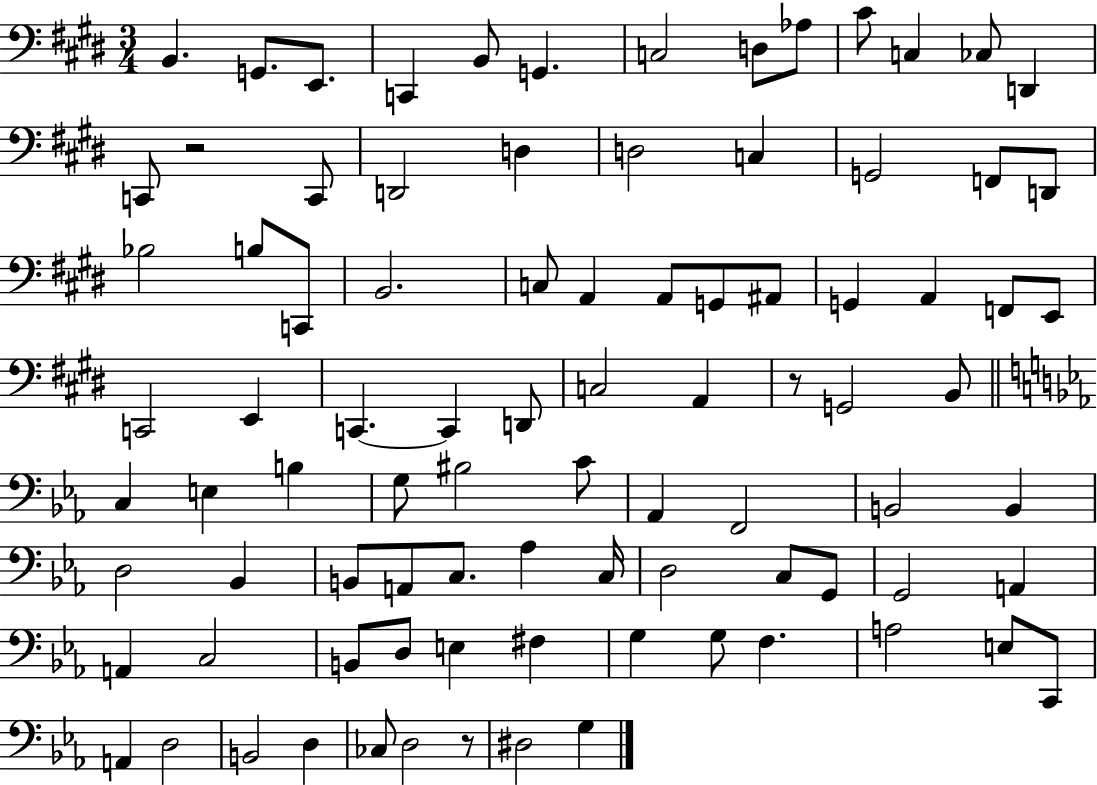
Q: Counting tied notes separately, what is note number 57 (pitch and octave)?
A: B2